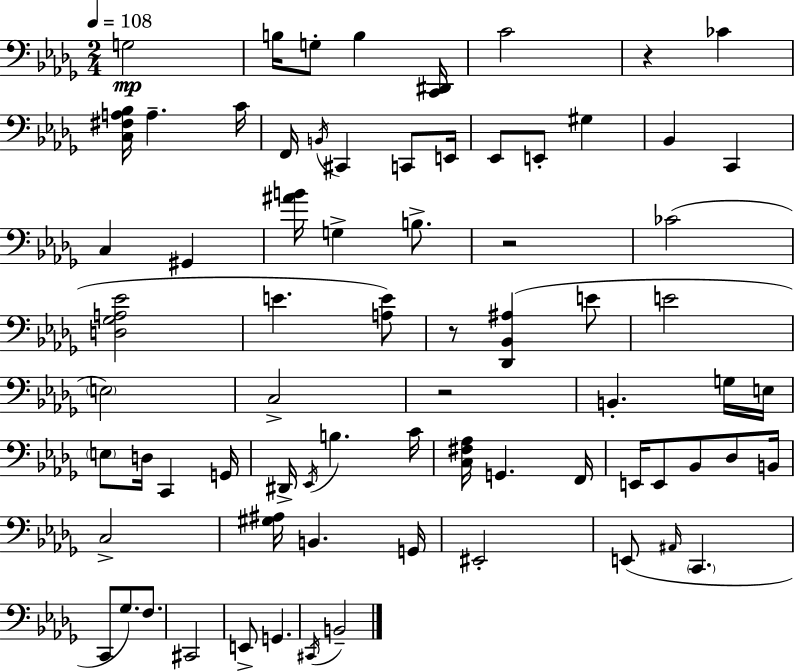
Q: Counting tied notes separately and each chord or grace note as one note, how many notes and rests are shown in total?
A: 73